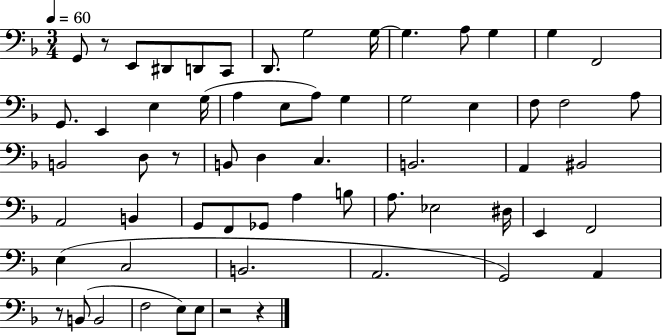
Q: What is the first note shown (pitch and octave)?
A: G2